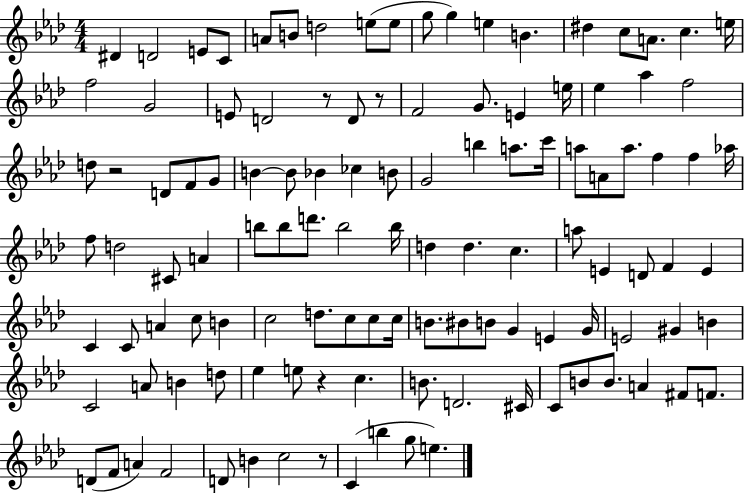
X:1
T:
M:4/4
L:1/8
K:Ab
^D2 =D4 =E C | =A =B =d4 (=e =e | g g2) =e2 =B3 | ^d2 c =A3/2 c3 =e/2 |
f4 G4 | =E =D4 z =D z | F4 G3/2 =E2 =e/2 | e2 a2 f4 |
=d z4 =D F G | =B2- =B _B2 _c2 =B | G4 =b2 =a3/2 c'/2 | =a =A =a3/2 f2 f2 _a/2 |
f =d4 ^C =A2 | =b =b =d'3/2 =b4 =b/2 | =d2 =d3 c3 | =a =E2 =D F2 =E2 |
C2 C =A2 c =B2 | c4 =d3/2 c c c/2 | =B3/2 ^B =B G2 =E2 G/2 | =E4 ^G2 =B2 |
C4 =A =B2 =d | e2 =e z2 c3 | =B3/2 =D6 ^C/2 | C =B =B3/2 =A2 ^F =F3/2 |
(=D F =A2) F4 | =D =B2 c4 z | (C2 =b2 g =e3) |]